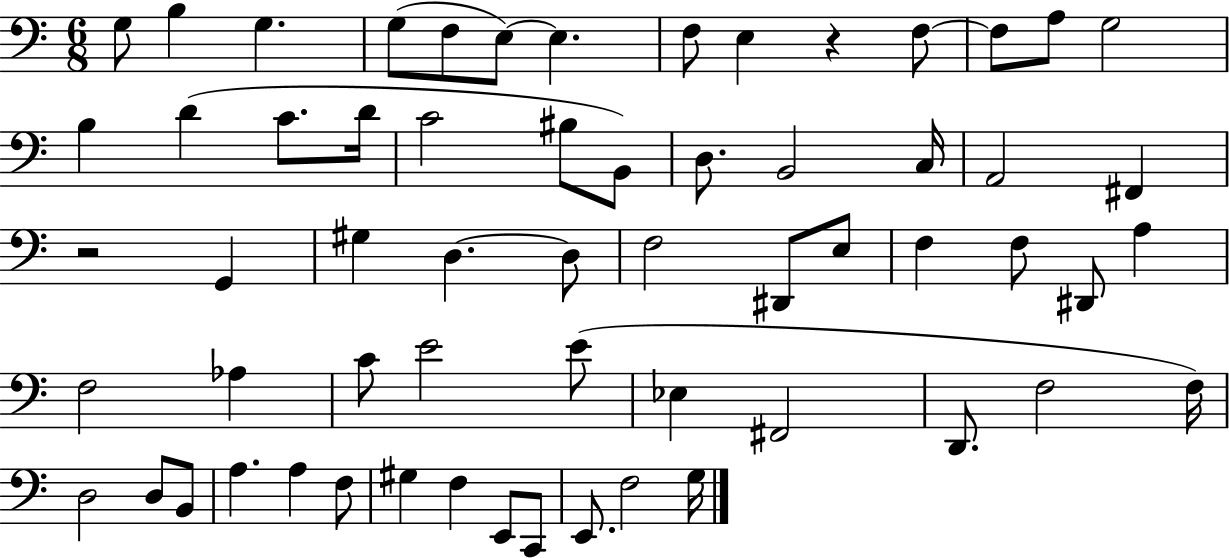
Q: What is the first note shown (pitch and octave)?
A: G3